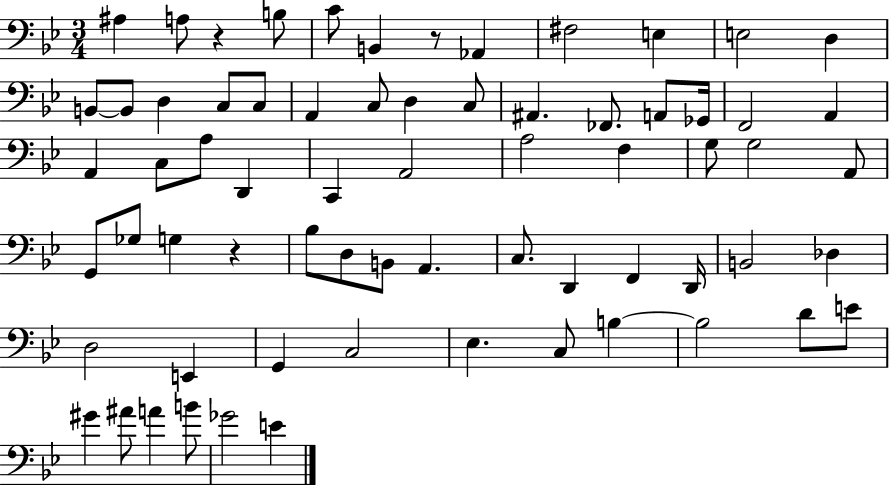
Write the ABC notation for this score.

X:1
T:
M:3/4
L:1/8
K:Bb clef=bass
^A,2 =A, z2 =B, | C =B,,2 z _A,,2 | ^F,4 =E,2 | =E,4 D,2 |
=B,,- =B,, D,2 C, C, | A,,2 C, D,2 C, | ^A,,3 _F,,3/2 =A,, _G,,/2 | F,,4 A,,2 |
A,,2 C, A, D,,2 | C,,2 A,,4 | A,4 F,2 | G, G,4 A,, |
G,, _G, =G,2 z2 | B, D, =B,, A,,3 | C,3/2 D,,2 F,,2 D,,/2 | =B,,4 _D,2 |
D,4 =E,,2 | G,,2 C,4 | E,3 C, =B,2- | =B,4 D =E |
^G2 ^A =A2 =B | _G4 =E2 |]